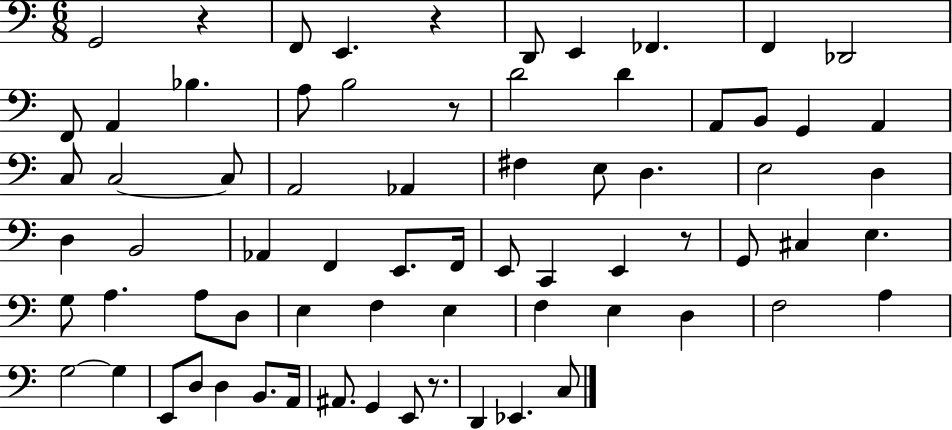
{
  \clef bass
  \numericTimeSignature
  \time 6/8
  \key c \major
  g,2 r4 | f,8 e,4. r4 | d,8 e,4 fes,4. | f,4 des,2 | \break f,8 a,4 bes4. | a8 b2 r8 | d'2 d'4 | a,8 b,8 g,4 a,4 | \break c8 c2~ c8 | a,2 aes,4 | fis4 e8 d4. | e2 d4 | \break d4 b,2 | aes,4 f,4 e,8. f,16 | e,8 c,4 e,4 r8 | g,8 cis4 e4. | \break g8 a4. a8 d8 | e4 f4 e4 | f4 e4 d4 | f2 a4 | \break g2~ g4 | e,8 d8 d4 b,8. a,16 | ais,8. g,4 e,8 r8. | d,4 ees,4. c8 | \break \bar "|."
}